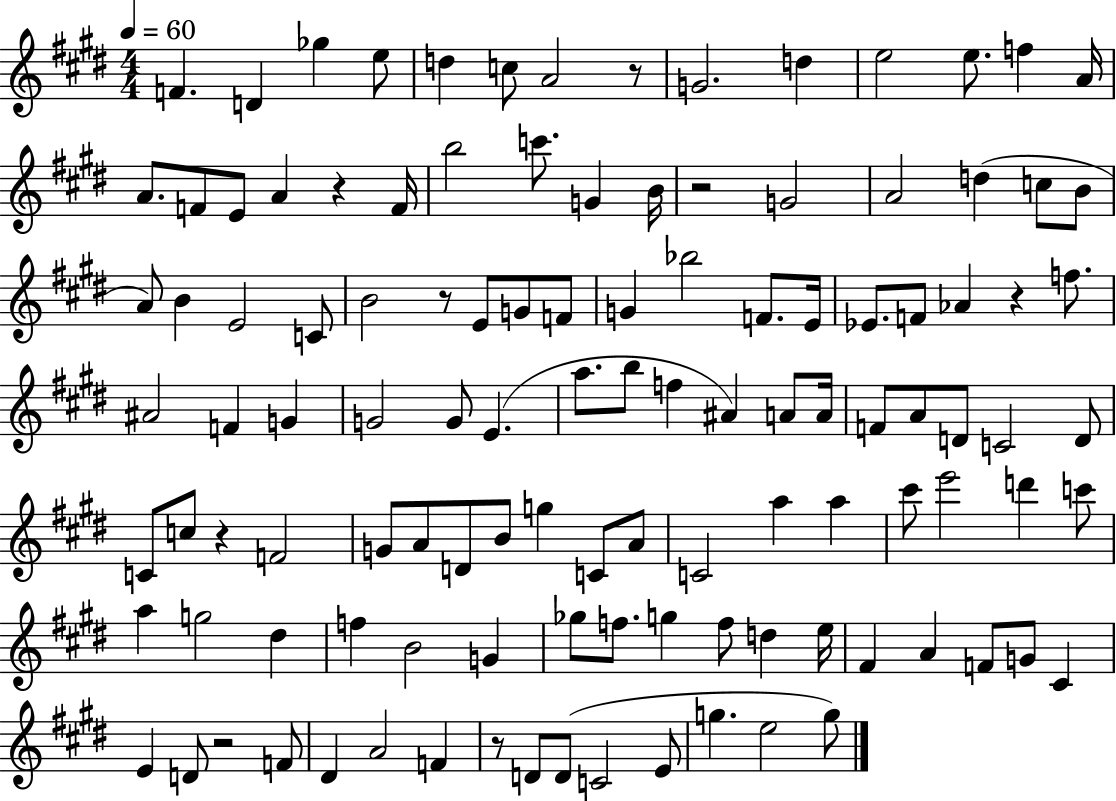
X:1
T:
M:4/4
L:1/8
Q:1/4=60
K:E
=F3 =D2 _g2 e | =d2 =c A4 z | =G6 =d2 | e4 e3/2 =f2 A/2 |
A3/2 =F E A2 z2 =F/2 | b4 =c'3/2 =G2 B/2 | z4 =G4 | A4 (=d2 =c B |
A) B2 E4 =C | B4 z E =G =F | =G2 _b4 =F3/2 E/2 | _E3/2 =F _A2 z2 =f3/2 |
^A4 =F2 =G2 | =G4 =G (E3 | a3/2 b =f2 ^A2) =A =A/2 | =F A =D =C4 =D |
=C =c z2 =F4 | =G A =D B =g2 =C A | =C4 a2 a2 | c' e'4 =d'2 =c' |
a2 =g4 d2 | =f2 B4 =G2 | _g =f3/2 =g2 =f =d2 e/2 | F2 A2 =F =G C2 |
E2 =D z4 =F | D2 A4 =F2 | z =D (=D =C4 E | =g3 e4 =g) |]